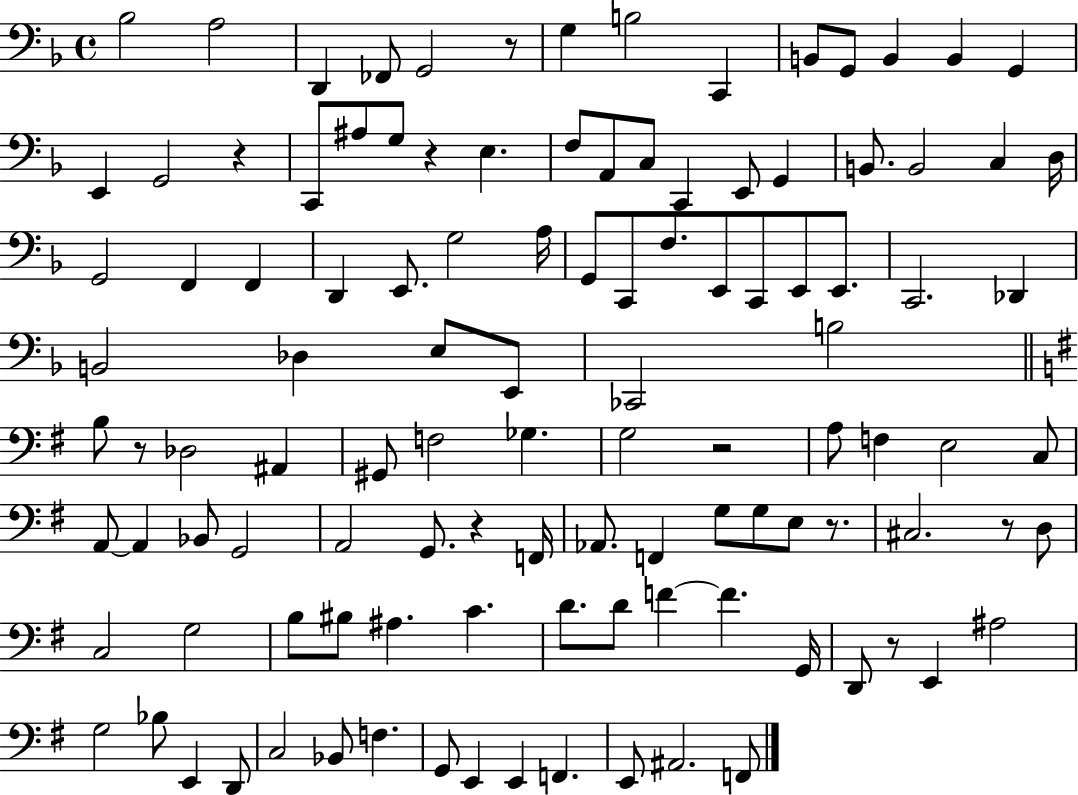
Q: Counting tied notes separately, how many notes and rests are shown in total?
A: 113